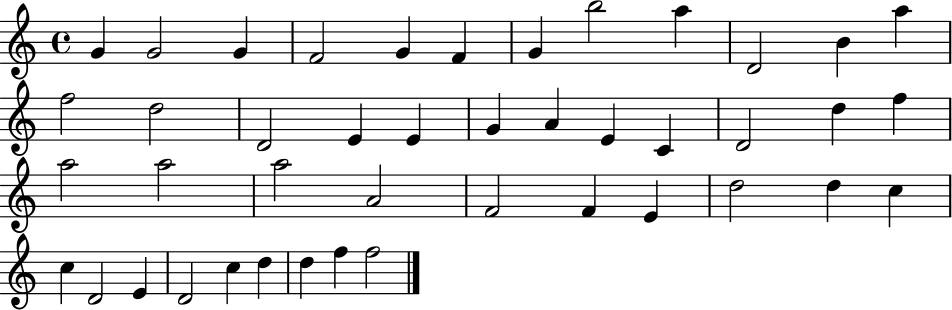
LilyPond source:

{
  \clef treble
  \time 4/4
  \defaultTimeSignature
  \key c \major
  g'4 g'2 g'4 | f'2 g'4 f'4 | g'4 b''2 a''4 | d'2 b'4 a''4 | \break f''2 d''2 | d'2 e'4 e'4 | g'4 a'4 e'4 c'4 | d'2 d''4 f''4 | \break a''2 a''2 | a''2 a'2 | f'2 f'4 e'4 | d''2 d''4 c''4 | \break c''4 d'2 e'4 | d'2 c''4 d''4 | d''4 f''4 f''2 | \bar "|."
}